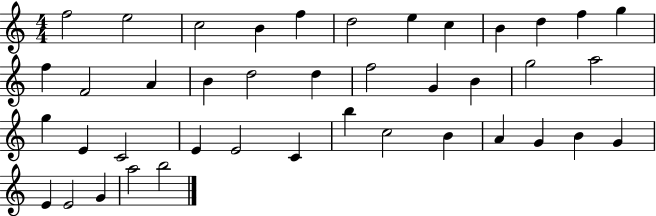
X:1
T:
M:4/4
L:1/8
K:C
f4 e4 | c4 B2 f2 | d4 e2 c2 | B2 d2 f2 g2 |
f2 F4 A2 | B2 d4 d2 | f4 G2 B2 | g4 a4 |
g2 E2 C4 | E2 E4 C2 | b2 c4 B2 | A2 G2 B2 G2 |
E2 E4 G2 | a4 b4 |]